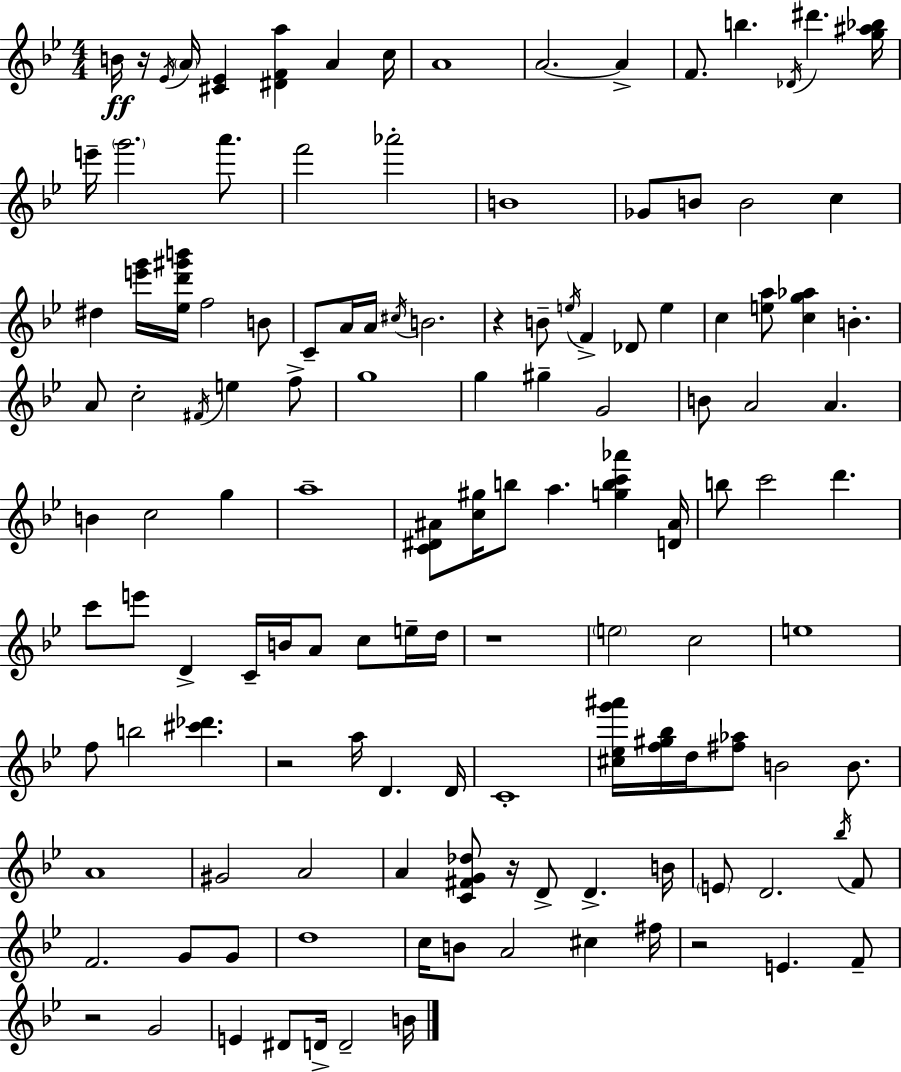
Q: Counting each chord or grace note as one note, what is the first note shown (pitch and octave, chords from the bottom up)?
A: B4